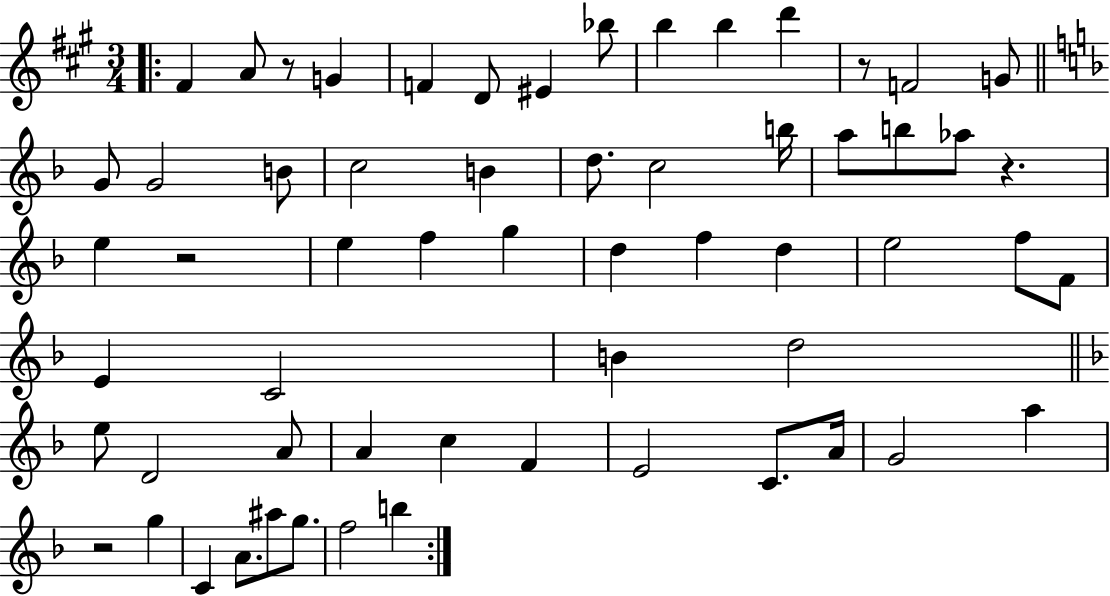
F#4/q A4/e R/e G4/q F4/q D4/e E#4/q Bb5/e B5/q B5/q D6/q R/e F4/h G4/e G4/e G4/h B4/e C5/h B4/q D5/e. C5/h B5/s A5/e B5/e Ab5/e R/q. E5/q R/h E5/q F5/q G5/q D5/q F5/q D5/q E5/h F5/e F4/e E4/q C4/h B4/q D5/h E5/e D4/h A4/e A4/q C5/q F4/q E4/h C4/e. A4/s G4/h A5/q R/h G5/q C4/q A4/e. A#5/e G5/e. F5/h B5/q